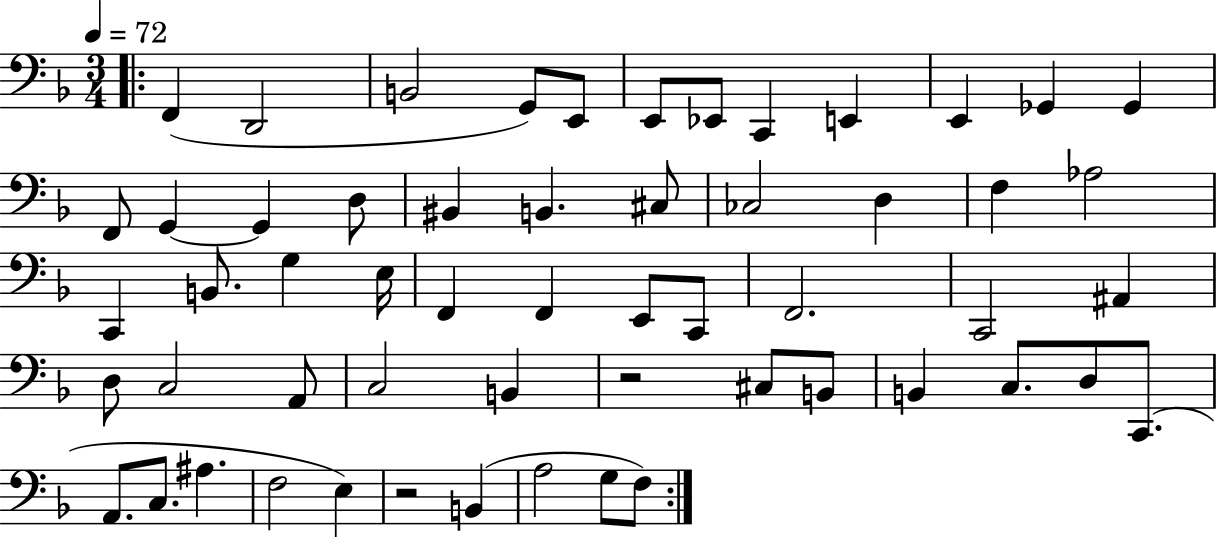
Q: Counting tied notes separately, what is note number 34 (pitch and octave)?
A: A#2